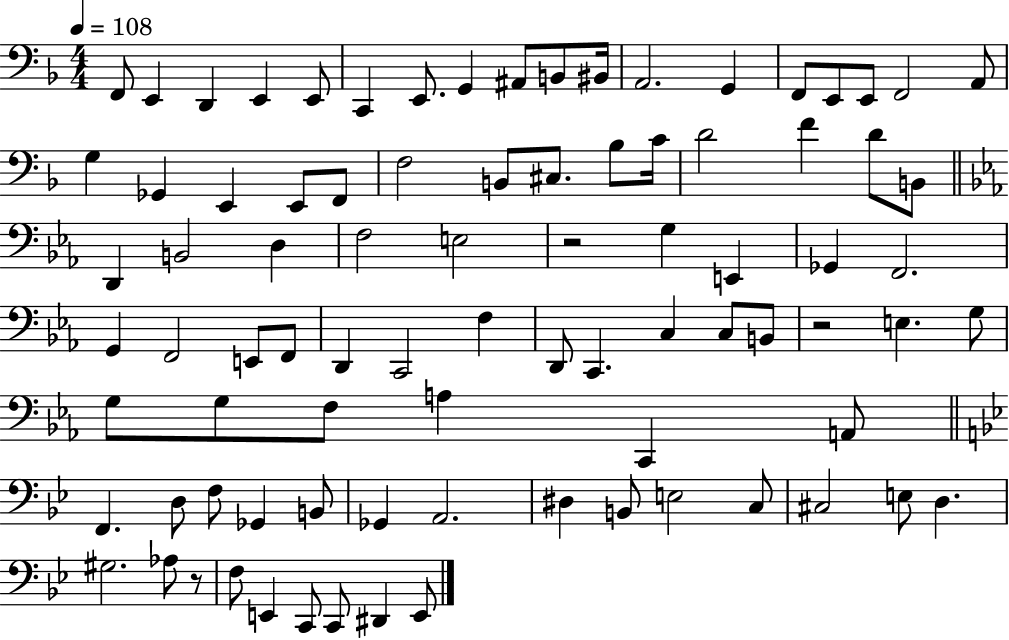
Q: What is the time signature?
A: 4/4